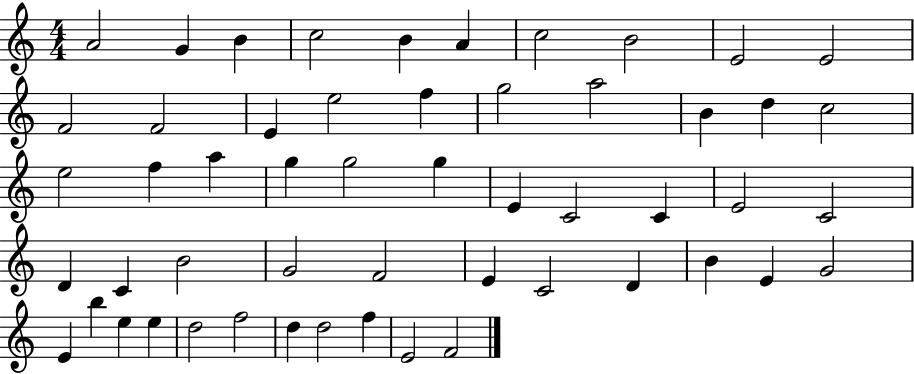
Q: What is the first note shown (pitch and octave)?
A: A4